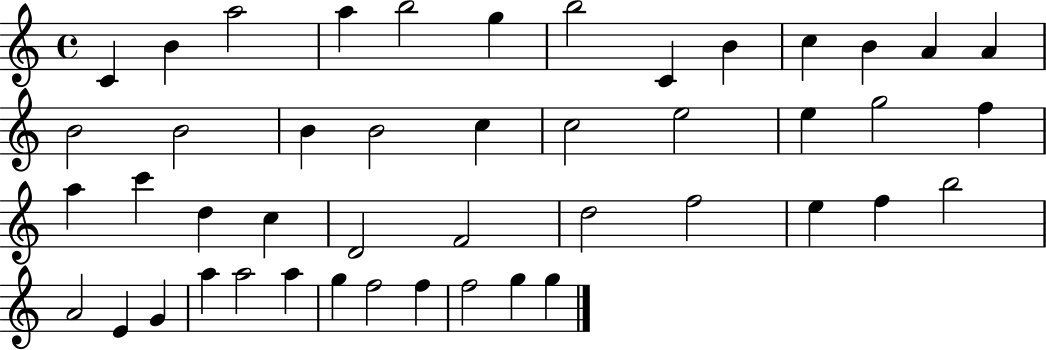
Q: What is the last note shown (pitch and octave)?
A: G5